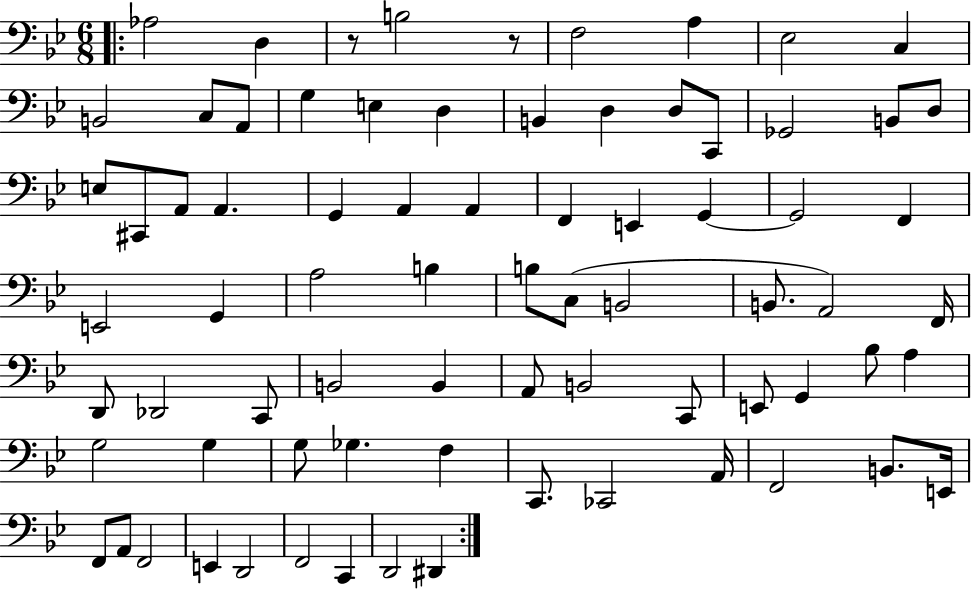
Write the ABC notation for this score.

X:1
T:
M:6/8
L:1/8
K:Bb clef=bass
|: _A,4 D,2 | z =B,4 z | F,4 A,2 | E,4 C,2 |
=B,,4 C, A,, | G,2 =E,2 D,2 | =B,,2 D,2 D, C,, | _G,,4 =B,, D, |
=E, ^C,, A,, A,,3 | G,,2 A,,2 A,,2 | F,,2 =E,,2 G,,2- | G,,4 F,,2 |
=E,,4 G,,2 | A,4 =B,2 | =B, (C, =B,,4 | =B,,3/2 A,,4) F,,/2 |
D,, _D,,4 C,, | =B,,4 =B,,2 | A,, =B,,4 C,, | =E,, G,,2 B, A,2 |
G,4 G,2 | G, _G,3 F,2 | C,,3/2 _C,,4 A,,/2 | F,,4 =B,,3/2 =E,,/2 |
F,, A,, F,,4 | =E,,2 D,,4 | F,,4 C,,2 | D,,4 ^D,,2 :|